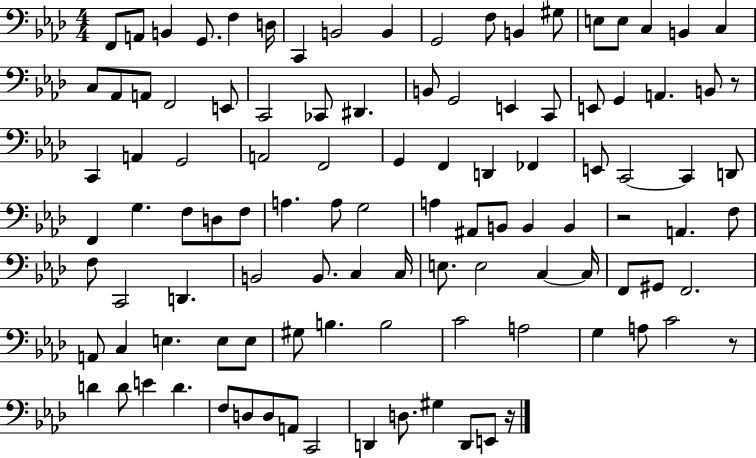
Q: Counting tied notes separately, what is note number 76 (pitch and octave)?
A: F2